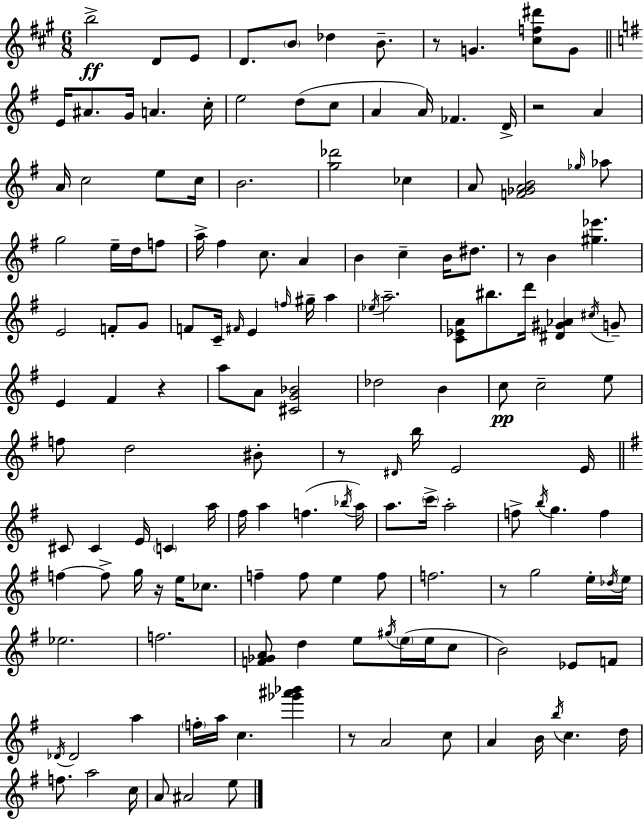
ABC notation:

X:1
T:
M:6/8
L:1/8
K:A
!ff!!accent!b4 D E | D3/2 B _d2 !tenuto!B3/2 | z =G3 [c=f^d'] =G ||
K:G
E/2 ^A3/2 G/2 =A3 .c/2 | e4 (d c | A2 A/2) _F3 !accent!D/2 | z4 A2 |
A/2 c4 e c/2 | B6 | [g_d']4 _c2 | A [=F_GAB]4 {_g/2} _a |
g4 !tenuto!e/2 d/2 =f | !accent!a/2 f2 c3/2 A2 | B2 !tenuto!c2 B/2 ^d3/2 | z B2 [^g_e']3 |
E4 .=F G | =F !tenuto!C/2 {^F/2} E2 {=f/2} !tenuto!^g/2 a2 | {/_e/2} !tenuto!a6 | [C_EA] ^b3/2 d'/2 [^D^G_A]2 {/^c/2} !tenuto!=G |
E2 F2 z2 | a A [^CG_B]4 | _d4 B2 | !pp!c !tenuto!c4 e |
=f d4 .^B | z {^D/2} b/2 E4 E/2 ||
K:G
^C ^C2 E/2 =C2 a/2 | f/2 a2 (=f3 {/_b/2} a/2) | a3/2 !accent!c'/2 .a4 | !accent!=f {/b/2} g3 =f2 |
=f2- !accent!=f g/2 z/2 e/2 _c3/2 | !tenuto!=f2 =f e2 =f | =f6 | z g4 .e/2 {/_d/2} e/2 |
_e6 | =f6 | [=F_GA] d2 e {/^g/2} (e/2 e/2 c | B4) _E =F |
{/_D/2} _D4 a2 | .=f/2 a/2 c3 [_g'^a'_b']2 | z A4 c | A2 B/2 {/b/2} c3 d/2 |
=f3/2 a4 c/2 | A ^A4 e |]